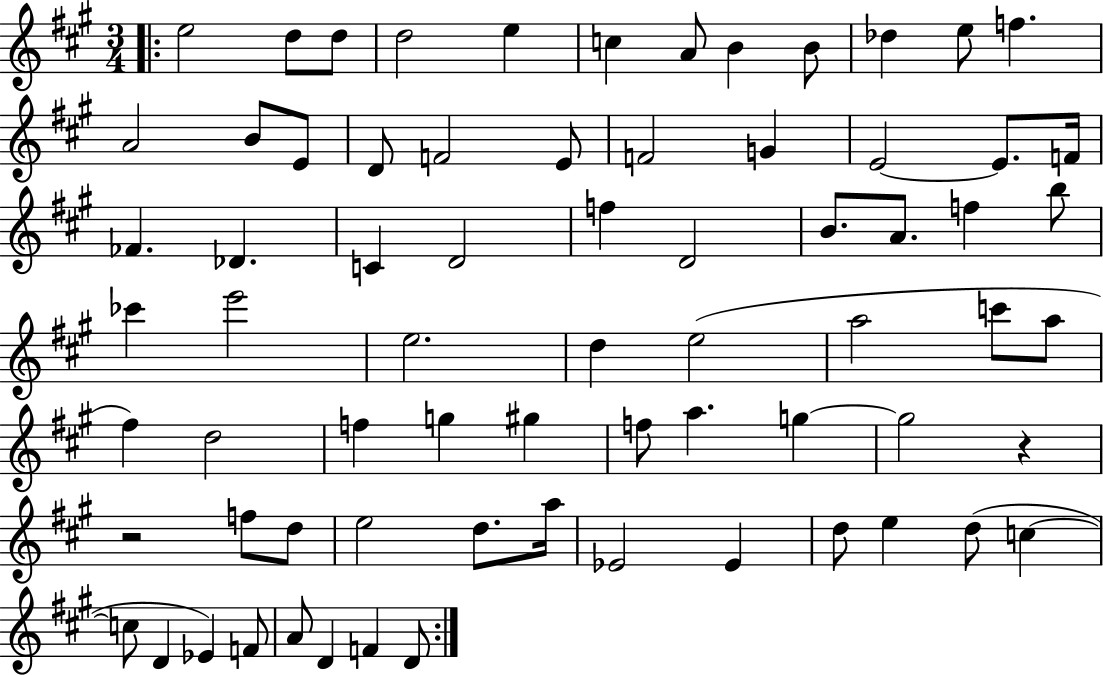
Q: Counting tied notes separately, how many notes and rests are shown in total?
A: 71